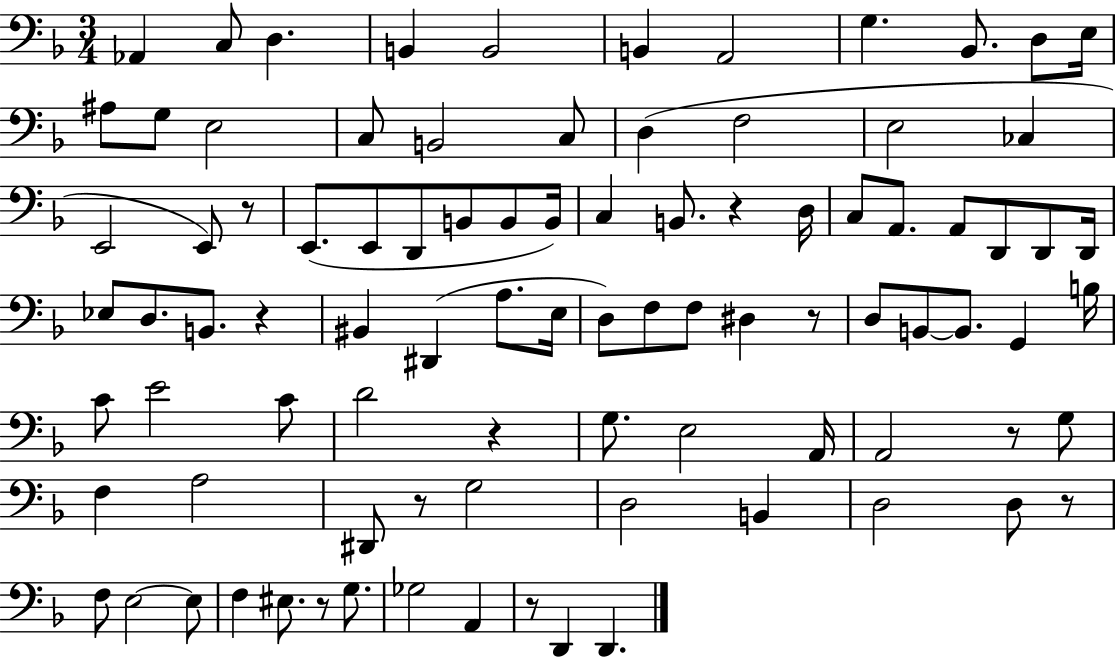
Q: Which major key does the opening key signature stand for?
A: F major